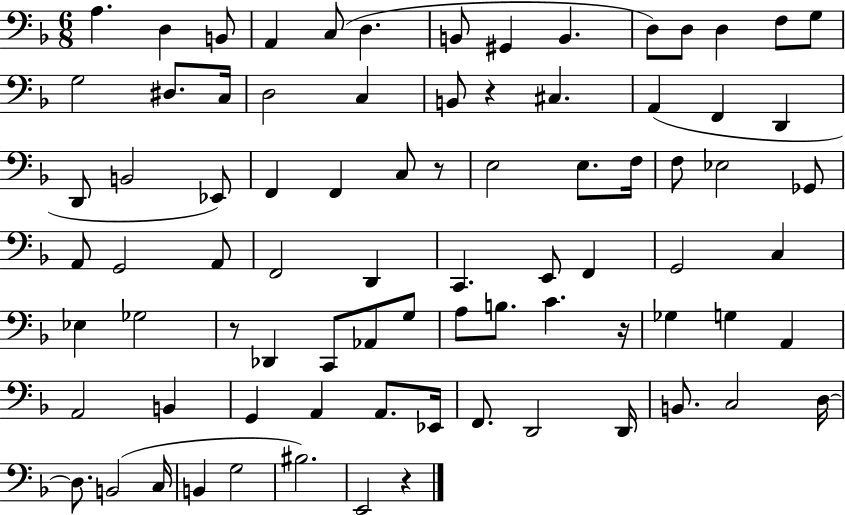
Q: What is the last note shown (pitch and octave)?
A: E2